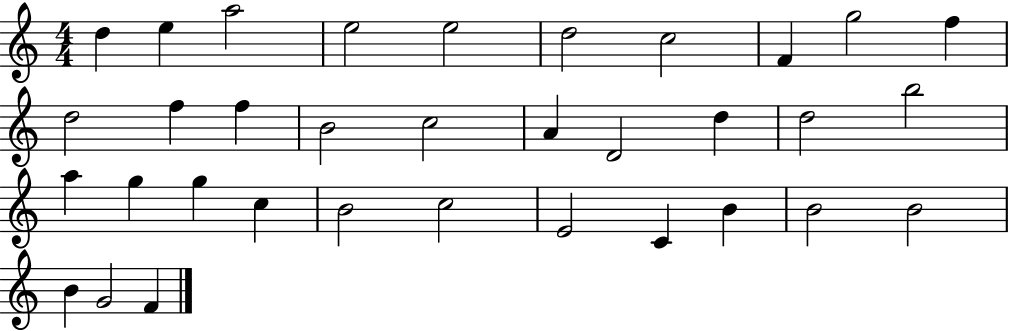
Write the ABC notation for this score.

X:1
T:
M:4/4
L:1/8
K:C
d2 e2 a4 | e4 e4 | d4 c4 | F2 g4 f2 |
d4 f2 f2 | B4 c4 | A2 D4 d2 | d4 b4 |
a2 g2 g2 c2 | B4 c4 | E4 C2 B2 | B4 B4 |
B2 G4 F2 |]